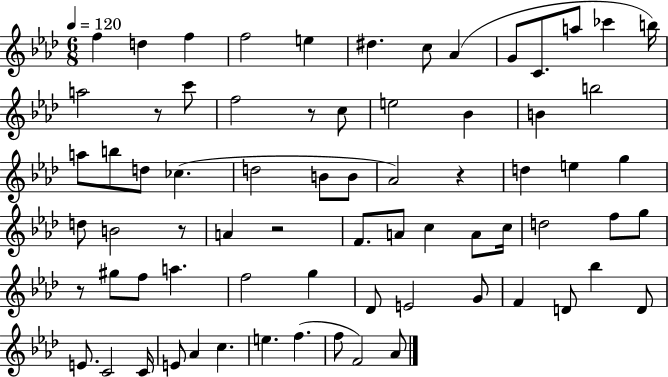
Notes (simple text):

F5/q D5/q F5/q F5/h E5/q D#5/q. C5/e Ab4/q G4/e C4/e. A5/e Cb6/q B5/s A5/h R/e C6/e F5/h R/e C5/e E5/h Bb4/q B4/q B5/h A5/e B5/e D5/e Cb5/q. D5/h B4/e B4/e Ab4/h R/q D5/q E5/q G5/q D5/e B4/h R/e A4/q R/h F4/e. A4/e C5/q A4/e C5/s D5/h F5/e G5/e R/e G#5/e F5/e A5/q. F5/h G5/q Db4/e E4/h G4/e F4/q D4/e Bb5/q D4/e E4/e. C4/h C4/s E4/e Ab4/q C5/q. E5/q. F5/q. F5/e F4/h Ab4/e